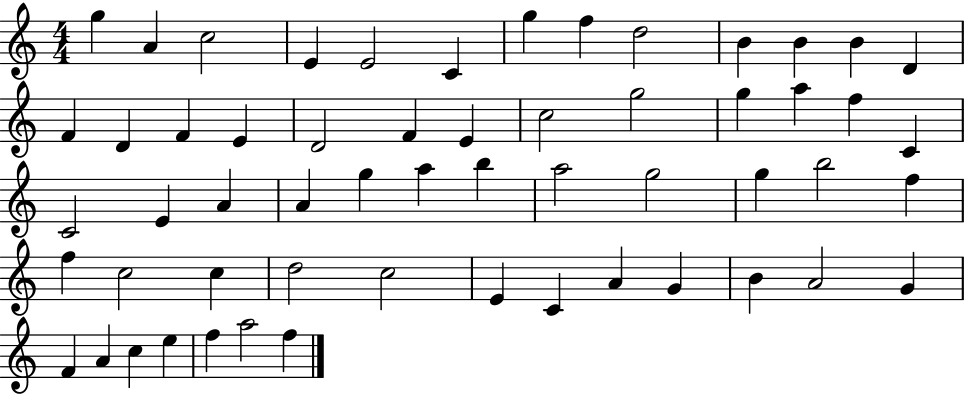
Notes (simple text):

G5/q A4/q C5/h E4/q E4/h C4/q G5/q F5/q D5/h B4/q B4/q B4/q D4/q F4/q D4/q F4/q E4/q D4/h F4/q E4/q C5/h G5/h G5/q A5/q F5/q C4/q C4/h E4/q A4/q A4/q G5/q A5/q B5/q A5/h G5/h G5/q B5/h F5/q F5/q C5/h C5/q D5/h C5/h E4/q C4/q A4/q G4/q B4/q A4/h G4/q F4/q A4/q C5/q E5/q F5/q A5/h F5/q